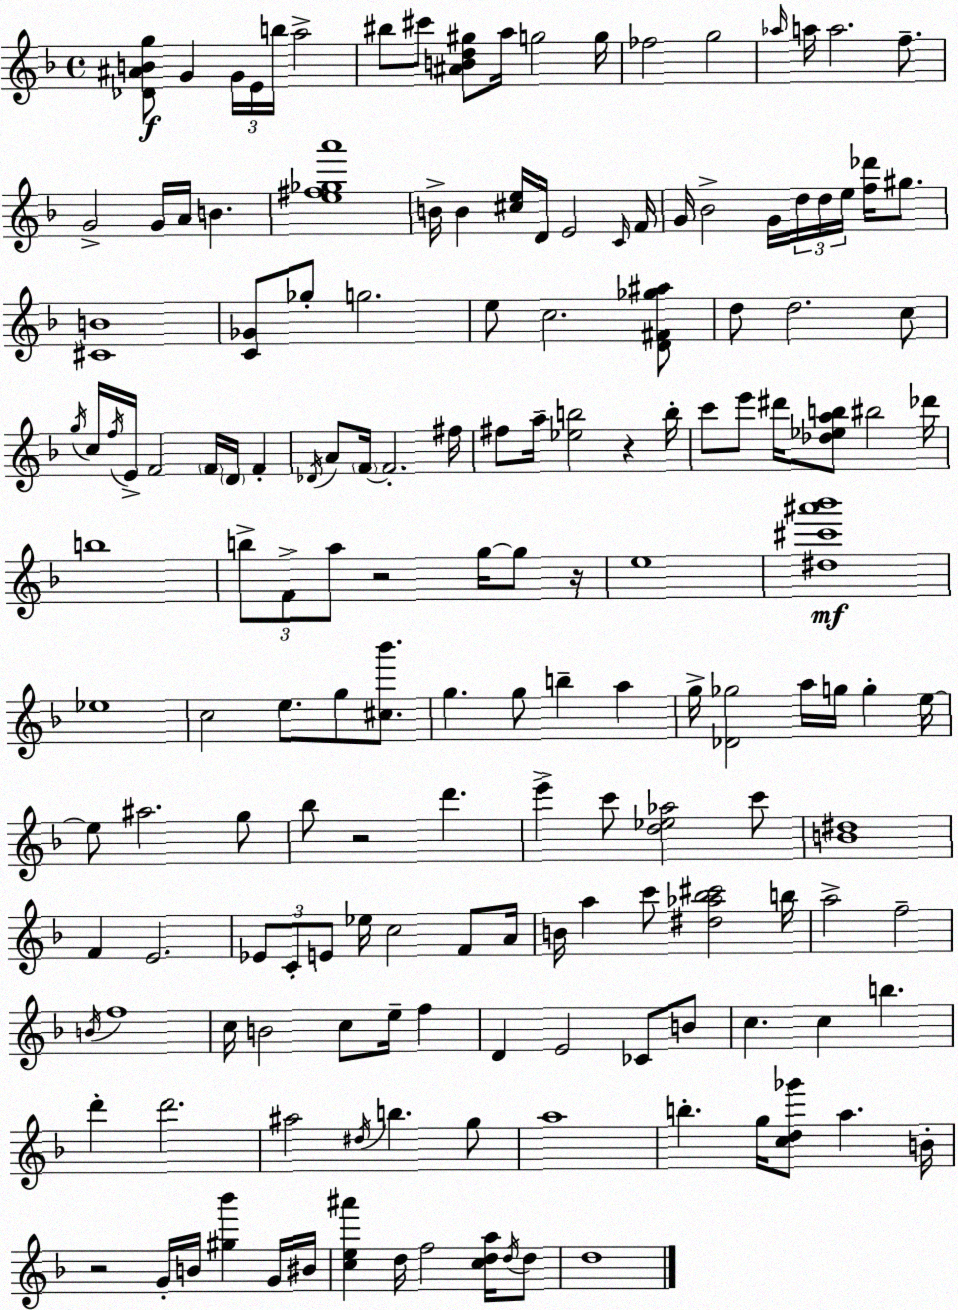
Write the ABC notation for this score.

X:1
T:
M:C
L:1/8
K:Dm
!f![_D^A=Bg] G2 (3G/2 E/2 =b/2 !accent!=a4 | ^b ^c' [^A=Bd^g] =a/2 =g4 =g/2 | _f4 g4 | {_a/2} =a/2 =a6 !tenuto!f3/2 |
!accent!G4 G/2 A/2 =B3 | [e^f_ga']8 | !accent!=B/2 =B2 [^ce]/2 D/2 E4 {=C/2} F/2 | G/2 !accent!B4 G/2 (3d/2 d/2 e/2 [f_d']/2 ^g3/2 |
[^C=B]8 | [C_G] ._g =g6 | e c6 [D^F_g^a] | d d6 c |
{/g/2} c/2 {/f/2} !accent!E/2 F4 F/2 D/2 .F2 | {/_D/2} A F/2- .F6 ^f/2 | ^f !tenuto!a/2 [_e=b]4 z2 .=b/2 | c' e' ^d'/2 [_d_ea=b] ^b4 _d'/2 |
=b8 | (3!accent!=b !accent!F a z4 g/2- g z/2 | e8 | !mf![^d^c'^a'b']8 |
_e8 | c4 e3/2 g [^cb']3/2 | g3 g !tenuto!=b2 a2 | !accent!g/2 [_D_g]4 a/2 =g/2 .=g2 e/2- |
e ^a6 g | b z4 d'3 | !accent!e'2 c' [d_e_a]4 c' | [=B^d]8 |
F2 E6 | (3_E .C =E _e/2 c4 F A/2 | =B/2 a2 c' [^d_a_b^c']4 =b/2 | !accent!a4 !tenuto!f4 |
{/=B/2} f8 | c/2 =B4 c !tenuto!e/2 f2 | D2 E4 _C =B | c3 c2 =b3 |
.d'2 d'6 | ^a4 {/^d/2} =b3 g | a8 | .=b3 g/2 [cd_g'] a3 .=B/2 |
z4 .G/2 =B/2 [^g_b']2 =G/2 ^B/2 | [ce^a']2 d/2 f4 [cd=a]/2 {/d/2} d | d8 |]